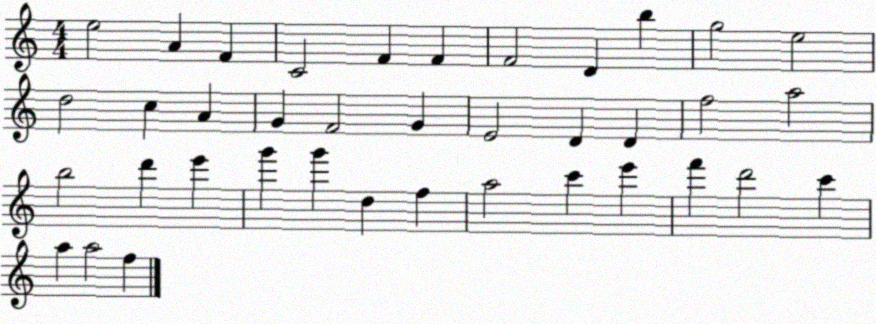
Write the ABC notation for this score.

X:1
T:
M:4/4
L:1/8
K:C
e4 A2 F2 | C4 F2 F2 | F4 D2 b2 | g4 e4 |
d4 c2 A2 | G2 F4 G2 | E4 D2 D2 | f4 a4 |
b4 d'2 e'2 | g'2 g'2 d2 f2 | a4 c'2 e'2 | f'2 d'4 c'2 |
a2 a4 f2 |]